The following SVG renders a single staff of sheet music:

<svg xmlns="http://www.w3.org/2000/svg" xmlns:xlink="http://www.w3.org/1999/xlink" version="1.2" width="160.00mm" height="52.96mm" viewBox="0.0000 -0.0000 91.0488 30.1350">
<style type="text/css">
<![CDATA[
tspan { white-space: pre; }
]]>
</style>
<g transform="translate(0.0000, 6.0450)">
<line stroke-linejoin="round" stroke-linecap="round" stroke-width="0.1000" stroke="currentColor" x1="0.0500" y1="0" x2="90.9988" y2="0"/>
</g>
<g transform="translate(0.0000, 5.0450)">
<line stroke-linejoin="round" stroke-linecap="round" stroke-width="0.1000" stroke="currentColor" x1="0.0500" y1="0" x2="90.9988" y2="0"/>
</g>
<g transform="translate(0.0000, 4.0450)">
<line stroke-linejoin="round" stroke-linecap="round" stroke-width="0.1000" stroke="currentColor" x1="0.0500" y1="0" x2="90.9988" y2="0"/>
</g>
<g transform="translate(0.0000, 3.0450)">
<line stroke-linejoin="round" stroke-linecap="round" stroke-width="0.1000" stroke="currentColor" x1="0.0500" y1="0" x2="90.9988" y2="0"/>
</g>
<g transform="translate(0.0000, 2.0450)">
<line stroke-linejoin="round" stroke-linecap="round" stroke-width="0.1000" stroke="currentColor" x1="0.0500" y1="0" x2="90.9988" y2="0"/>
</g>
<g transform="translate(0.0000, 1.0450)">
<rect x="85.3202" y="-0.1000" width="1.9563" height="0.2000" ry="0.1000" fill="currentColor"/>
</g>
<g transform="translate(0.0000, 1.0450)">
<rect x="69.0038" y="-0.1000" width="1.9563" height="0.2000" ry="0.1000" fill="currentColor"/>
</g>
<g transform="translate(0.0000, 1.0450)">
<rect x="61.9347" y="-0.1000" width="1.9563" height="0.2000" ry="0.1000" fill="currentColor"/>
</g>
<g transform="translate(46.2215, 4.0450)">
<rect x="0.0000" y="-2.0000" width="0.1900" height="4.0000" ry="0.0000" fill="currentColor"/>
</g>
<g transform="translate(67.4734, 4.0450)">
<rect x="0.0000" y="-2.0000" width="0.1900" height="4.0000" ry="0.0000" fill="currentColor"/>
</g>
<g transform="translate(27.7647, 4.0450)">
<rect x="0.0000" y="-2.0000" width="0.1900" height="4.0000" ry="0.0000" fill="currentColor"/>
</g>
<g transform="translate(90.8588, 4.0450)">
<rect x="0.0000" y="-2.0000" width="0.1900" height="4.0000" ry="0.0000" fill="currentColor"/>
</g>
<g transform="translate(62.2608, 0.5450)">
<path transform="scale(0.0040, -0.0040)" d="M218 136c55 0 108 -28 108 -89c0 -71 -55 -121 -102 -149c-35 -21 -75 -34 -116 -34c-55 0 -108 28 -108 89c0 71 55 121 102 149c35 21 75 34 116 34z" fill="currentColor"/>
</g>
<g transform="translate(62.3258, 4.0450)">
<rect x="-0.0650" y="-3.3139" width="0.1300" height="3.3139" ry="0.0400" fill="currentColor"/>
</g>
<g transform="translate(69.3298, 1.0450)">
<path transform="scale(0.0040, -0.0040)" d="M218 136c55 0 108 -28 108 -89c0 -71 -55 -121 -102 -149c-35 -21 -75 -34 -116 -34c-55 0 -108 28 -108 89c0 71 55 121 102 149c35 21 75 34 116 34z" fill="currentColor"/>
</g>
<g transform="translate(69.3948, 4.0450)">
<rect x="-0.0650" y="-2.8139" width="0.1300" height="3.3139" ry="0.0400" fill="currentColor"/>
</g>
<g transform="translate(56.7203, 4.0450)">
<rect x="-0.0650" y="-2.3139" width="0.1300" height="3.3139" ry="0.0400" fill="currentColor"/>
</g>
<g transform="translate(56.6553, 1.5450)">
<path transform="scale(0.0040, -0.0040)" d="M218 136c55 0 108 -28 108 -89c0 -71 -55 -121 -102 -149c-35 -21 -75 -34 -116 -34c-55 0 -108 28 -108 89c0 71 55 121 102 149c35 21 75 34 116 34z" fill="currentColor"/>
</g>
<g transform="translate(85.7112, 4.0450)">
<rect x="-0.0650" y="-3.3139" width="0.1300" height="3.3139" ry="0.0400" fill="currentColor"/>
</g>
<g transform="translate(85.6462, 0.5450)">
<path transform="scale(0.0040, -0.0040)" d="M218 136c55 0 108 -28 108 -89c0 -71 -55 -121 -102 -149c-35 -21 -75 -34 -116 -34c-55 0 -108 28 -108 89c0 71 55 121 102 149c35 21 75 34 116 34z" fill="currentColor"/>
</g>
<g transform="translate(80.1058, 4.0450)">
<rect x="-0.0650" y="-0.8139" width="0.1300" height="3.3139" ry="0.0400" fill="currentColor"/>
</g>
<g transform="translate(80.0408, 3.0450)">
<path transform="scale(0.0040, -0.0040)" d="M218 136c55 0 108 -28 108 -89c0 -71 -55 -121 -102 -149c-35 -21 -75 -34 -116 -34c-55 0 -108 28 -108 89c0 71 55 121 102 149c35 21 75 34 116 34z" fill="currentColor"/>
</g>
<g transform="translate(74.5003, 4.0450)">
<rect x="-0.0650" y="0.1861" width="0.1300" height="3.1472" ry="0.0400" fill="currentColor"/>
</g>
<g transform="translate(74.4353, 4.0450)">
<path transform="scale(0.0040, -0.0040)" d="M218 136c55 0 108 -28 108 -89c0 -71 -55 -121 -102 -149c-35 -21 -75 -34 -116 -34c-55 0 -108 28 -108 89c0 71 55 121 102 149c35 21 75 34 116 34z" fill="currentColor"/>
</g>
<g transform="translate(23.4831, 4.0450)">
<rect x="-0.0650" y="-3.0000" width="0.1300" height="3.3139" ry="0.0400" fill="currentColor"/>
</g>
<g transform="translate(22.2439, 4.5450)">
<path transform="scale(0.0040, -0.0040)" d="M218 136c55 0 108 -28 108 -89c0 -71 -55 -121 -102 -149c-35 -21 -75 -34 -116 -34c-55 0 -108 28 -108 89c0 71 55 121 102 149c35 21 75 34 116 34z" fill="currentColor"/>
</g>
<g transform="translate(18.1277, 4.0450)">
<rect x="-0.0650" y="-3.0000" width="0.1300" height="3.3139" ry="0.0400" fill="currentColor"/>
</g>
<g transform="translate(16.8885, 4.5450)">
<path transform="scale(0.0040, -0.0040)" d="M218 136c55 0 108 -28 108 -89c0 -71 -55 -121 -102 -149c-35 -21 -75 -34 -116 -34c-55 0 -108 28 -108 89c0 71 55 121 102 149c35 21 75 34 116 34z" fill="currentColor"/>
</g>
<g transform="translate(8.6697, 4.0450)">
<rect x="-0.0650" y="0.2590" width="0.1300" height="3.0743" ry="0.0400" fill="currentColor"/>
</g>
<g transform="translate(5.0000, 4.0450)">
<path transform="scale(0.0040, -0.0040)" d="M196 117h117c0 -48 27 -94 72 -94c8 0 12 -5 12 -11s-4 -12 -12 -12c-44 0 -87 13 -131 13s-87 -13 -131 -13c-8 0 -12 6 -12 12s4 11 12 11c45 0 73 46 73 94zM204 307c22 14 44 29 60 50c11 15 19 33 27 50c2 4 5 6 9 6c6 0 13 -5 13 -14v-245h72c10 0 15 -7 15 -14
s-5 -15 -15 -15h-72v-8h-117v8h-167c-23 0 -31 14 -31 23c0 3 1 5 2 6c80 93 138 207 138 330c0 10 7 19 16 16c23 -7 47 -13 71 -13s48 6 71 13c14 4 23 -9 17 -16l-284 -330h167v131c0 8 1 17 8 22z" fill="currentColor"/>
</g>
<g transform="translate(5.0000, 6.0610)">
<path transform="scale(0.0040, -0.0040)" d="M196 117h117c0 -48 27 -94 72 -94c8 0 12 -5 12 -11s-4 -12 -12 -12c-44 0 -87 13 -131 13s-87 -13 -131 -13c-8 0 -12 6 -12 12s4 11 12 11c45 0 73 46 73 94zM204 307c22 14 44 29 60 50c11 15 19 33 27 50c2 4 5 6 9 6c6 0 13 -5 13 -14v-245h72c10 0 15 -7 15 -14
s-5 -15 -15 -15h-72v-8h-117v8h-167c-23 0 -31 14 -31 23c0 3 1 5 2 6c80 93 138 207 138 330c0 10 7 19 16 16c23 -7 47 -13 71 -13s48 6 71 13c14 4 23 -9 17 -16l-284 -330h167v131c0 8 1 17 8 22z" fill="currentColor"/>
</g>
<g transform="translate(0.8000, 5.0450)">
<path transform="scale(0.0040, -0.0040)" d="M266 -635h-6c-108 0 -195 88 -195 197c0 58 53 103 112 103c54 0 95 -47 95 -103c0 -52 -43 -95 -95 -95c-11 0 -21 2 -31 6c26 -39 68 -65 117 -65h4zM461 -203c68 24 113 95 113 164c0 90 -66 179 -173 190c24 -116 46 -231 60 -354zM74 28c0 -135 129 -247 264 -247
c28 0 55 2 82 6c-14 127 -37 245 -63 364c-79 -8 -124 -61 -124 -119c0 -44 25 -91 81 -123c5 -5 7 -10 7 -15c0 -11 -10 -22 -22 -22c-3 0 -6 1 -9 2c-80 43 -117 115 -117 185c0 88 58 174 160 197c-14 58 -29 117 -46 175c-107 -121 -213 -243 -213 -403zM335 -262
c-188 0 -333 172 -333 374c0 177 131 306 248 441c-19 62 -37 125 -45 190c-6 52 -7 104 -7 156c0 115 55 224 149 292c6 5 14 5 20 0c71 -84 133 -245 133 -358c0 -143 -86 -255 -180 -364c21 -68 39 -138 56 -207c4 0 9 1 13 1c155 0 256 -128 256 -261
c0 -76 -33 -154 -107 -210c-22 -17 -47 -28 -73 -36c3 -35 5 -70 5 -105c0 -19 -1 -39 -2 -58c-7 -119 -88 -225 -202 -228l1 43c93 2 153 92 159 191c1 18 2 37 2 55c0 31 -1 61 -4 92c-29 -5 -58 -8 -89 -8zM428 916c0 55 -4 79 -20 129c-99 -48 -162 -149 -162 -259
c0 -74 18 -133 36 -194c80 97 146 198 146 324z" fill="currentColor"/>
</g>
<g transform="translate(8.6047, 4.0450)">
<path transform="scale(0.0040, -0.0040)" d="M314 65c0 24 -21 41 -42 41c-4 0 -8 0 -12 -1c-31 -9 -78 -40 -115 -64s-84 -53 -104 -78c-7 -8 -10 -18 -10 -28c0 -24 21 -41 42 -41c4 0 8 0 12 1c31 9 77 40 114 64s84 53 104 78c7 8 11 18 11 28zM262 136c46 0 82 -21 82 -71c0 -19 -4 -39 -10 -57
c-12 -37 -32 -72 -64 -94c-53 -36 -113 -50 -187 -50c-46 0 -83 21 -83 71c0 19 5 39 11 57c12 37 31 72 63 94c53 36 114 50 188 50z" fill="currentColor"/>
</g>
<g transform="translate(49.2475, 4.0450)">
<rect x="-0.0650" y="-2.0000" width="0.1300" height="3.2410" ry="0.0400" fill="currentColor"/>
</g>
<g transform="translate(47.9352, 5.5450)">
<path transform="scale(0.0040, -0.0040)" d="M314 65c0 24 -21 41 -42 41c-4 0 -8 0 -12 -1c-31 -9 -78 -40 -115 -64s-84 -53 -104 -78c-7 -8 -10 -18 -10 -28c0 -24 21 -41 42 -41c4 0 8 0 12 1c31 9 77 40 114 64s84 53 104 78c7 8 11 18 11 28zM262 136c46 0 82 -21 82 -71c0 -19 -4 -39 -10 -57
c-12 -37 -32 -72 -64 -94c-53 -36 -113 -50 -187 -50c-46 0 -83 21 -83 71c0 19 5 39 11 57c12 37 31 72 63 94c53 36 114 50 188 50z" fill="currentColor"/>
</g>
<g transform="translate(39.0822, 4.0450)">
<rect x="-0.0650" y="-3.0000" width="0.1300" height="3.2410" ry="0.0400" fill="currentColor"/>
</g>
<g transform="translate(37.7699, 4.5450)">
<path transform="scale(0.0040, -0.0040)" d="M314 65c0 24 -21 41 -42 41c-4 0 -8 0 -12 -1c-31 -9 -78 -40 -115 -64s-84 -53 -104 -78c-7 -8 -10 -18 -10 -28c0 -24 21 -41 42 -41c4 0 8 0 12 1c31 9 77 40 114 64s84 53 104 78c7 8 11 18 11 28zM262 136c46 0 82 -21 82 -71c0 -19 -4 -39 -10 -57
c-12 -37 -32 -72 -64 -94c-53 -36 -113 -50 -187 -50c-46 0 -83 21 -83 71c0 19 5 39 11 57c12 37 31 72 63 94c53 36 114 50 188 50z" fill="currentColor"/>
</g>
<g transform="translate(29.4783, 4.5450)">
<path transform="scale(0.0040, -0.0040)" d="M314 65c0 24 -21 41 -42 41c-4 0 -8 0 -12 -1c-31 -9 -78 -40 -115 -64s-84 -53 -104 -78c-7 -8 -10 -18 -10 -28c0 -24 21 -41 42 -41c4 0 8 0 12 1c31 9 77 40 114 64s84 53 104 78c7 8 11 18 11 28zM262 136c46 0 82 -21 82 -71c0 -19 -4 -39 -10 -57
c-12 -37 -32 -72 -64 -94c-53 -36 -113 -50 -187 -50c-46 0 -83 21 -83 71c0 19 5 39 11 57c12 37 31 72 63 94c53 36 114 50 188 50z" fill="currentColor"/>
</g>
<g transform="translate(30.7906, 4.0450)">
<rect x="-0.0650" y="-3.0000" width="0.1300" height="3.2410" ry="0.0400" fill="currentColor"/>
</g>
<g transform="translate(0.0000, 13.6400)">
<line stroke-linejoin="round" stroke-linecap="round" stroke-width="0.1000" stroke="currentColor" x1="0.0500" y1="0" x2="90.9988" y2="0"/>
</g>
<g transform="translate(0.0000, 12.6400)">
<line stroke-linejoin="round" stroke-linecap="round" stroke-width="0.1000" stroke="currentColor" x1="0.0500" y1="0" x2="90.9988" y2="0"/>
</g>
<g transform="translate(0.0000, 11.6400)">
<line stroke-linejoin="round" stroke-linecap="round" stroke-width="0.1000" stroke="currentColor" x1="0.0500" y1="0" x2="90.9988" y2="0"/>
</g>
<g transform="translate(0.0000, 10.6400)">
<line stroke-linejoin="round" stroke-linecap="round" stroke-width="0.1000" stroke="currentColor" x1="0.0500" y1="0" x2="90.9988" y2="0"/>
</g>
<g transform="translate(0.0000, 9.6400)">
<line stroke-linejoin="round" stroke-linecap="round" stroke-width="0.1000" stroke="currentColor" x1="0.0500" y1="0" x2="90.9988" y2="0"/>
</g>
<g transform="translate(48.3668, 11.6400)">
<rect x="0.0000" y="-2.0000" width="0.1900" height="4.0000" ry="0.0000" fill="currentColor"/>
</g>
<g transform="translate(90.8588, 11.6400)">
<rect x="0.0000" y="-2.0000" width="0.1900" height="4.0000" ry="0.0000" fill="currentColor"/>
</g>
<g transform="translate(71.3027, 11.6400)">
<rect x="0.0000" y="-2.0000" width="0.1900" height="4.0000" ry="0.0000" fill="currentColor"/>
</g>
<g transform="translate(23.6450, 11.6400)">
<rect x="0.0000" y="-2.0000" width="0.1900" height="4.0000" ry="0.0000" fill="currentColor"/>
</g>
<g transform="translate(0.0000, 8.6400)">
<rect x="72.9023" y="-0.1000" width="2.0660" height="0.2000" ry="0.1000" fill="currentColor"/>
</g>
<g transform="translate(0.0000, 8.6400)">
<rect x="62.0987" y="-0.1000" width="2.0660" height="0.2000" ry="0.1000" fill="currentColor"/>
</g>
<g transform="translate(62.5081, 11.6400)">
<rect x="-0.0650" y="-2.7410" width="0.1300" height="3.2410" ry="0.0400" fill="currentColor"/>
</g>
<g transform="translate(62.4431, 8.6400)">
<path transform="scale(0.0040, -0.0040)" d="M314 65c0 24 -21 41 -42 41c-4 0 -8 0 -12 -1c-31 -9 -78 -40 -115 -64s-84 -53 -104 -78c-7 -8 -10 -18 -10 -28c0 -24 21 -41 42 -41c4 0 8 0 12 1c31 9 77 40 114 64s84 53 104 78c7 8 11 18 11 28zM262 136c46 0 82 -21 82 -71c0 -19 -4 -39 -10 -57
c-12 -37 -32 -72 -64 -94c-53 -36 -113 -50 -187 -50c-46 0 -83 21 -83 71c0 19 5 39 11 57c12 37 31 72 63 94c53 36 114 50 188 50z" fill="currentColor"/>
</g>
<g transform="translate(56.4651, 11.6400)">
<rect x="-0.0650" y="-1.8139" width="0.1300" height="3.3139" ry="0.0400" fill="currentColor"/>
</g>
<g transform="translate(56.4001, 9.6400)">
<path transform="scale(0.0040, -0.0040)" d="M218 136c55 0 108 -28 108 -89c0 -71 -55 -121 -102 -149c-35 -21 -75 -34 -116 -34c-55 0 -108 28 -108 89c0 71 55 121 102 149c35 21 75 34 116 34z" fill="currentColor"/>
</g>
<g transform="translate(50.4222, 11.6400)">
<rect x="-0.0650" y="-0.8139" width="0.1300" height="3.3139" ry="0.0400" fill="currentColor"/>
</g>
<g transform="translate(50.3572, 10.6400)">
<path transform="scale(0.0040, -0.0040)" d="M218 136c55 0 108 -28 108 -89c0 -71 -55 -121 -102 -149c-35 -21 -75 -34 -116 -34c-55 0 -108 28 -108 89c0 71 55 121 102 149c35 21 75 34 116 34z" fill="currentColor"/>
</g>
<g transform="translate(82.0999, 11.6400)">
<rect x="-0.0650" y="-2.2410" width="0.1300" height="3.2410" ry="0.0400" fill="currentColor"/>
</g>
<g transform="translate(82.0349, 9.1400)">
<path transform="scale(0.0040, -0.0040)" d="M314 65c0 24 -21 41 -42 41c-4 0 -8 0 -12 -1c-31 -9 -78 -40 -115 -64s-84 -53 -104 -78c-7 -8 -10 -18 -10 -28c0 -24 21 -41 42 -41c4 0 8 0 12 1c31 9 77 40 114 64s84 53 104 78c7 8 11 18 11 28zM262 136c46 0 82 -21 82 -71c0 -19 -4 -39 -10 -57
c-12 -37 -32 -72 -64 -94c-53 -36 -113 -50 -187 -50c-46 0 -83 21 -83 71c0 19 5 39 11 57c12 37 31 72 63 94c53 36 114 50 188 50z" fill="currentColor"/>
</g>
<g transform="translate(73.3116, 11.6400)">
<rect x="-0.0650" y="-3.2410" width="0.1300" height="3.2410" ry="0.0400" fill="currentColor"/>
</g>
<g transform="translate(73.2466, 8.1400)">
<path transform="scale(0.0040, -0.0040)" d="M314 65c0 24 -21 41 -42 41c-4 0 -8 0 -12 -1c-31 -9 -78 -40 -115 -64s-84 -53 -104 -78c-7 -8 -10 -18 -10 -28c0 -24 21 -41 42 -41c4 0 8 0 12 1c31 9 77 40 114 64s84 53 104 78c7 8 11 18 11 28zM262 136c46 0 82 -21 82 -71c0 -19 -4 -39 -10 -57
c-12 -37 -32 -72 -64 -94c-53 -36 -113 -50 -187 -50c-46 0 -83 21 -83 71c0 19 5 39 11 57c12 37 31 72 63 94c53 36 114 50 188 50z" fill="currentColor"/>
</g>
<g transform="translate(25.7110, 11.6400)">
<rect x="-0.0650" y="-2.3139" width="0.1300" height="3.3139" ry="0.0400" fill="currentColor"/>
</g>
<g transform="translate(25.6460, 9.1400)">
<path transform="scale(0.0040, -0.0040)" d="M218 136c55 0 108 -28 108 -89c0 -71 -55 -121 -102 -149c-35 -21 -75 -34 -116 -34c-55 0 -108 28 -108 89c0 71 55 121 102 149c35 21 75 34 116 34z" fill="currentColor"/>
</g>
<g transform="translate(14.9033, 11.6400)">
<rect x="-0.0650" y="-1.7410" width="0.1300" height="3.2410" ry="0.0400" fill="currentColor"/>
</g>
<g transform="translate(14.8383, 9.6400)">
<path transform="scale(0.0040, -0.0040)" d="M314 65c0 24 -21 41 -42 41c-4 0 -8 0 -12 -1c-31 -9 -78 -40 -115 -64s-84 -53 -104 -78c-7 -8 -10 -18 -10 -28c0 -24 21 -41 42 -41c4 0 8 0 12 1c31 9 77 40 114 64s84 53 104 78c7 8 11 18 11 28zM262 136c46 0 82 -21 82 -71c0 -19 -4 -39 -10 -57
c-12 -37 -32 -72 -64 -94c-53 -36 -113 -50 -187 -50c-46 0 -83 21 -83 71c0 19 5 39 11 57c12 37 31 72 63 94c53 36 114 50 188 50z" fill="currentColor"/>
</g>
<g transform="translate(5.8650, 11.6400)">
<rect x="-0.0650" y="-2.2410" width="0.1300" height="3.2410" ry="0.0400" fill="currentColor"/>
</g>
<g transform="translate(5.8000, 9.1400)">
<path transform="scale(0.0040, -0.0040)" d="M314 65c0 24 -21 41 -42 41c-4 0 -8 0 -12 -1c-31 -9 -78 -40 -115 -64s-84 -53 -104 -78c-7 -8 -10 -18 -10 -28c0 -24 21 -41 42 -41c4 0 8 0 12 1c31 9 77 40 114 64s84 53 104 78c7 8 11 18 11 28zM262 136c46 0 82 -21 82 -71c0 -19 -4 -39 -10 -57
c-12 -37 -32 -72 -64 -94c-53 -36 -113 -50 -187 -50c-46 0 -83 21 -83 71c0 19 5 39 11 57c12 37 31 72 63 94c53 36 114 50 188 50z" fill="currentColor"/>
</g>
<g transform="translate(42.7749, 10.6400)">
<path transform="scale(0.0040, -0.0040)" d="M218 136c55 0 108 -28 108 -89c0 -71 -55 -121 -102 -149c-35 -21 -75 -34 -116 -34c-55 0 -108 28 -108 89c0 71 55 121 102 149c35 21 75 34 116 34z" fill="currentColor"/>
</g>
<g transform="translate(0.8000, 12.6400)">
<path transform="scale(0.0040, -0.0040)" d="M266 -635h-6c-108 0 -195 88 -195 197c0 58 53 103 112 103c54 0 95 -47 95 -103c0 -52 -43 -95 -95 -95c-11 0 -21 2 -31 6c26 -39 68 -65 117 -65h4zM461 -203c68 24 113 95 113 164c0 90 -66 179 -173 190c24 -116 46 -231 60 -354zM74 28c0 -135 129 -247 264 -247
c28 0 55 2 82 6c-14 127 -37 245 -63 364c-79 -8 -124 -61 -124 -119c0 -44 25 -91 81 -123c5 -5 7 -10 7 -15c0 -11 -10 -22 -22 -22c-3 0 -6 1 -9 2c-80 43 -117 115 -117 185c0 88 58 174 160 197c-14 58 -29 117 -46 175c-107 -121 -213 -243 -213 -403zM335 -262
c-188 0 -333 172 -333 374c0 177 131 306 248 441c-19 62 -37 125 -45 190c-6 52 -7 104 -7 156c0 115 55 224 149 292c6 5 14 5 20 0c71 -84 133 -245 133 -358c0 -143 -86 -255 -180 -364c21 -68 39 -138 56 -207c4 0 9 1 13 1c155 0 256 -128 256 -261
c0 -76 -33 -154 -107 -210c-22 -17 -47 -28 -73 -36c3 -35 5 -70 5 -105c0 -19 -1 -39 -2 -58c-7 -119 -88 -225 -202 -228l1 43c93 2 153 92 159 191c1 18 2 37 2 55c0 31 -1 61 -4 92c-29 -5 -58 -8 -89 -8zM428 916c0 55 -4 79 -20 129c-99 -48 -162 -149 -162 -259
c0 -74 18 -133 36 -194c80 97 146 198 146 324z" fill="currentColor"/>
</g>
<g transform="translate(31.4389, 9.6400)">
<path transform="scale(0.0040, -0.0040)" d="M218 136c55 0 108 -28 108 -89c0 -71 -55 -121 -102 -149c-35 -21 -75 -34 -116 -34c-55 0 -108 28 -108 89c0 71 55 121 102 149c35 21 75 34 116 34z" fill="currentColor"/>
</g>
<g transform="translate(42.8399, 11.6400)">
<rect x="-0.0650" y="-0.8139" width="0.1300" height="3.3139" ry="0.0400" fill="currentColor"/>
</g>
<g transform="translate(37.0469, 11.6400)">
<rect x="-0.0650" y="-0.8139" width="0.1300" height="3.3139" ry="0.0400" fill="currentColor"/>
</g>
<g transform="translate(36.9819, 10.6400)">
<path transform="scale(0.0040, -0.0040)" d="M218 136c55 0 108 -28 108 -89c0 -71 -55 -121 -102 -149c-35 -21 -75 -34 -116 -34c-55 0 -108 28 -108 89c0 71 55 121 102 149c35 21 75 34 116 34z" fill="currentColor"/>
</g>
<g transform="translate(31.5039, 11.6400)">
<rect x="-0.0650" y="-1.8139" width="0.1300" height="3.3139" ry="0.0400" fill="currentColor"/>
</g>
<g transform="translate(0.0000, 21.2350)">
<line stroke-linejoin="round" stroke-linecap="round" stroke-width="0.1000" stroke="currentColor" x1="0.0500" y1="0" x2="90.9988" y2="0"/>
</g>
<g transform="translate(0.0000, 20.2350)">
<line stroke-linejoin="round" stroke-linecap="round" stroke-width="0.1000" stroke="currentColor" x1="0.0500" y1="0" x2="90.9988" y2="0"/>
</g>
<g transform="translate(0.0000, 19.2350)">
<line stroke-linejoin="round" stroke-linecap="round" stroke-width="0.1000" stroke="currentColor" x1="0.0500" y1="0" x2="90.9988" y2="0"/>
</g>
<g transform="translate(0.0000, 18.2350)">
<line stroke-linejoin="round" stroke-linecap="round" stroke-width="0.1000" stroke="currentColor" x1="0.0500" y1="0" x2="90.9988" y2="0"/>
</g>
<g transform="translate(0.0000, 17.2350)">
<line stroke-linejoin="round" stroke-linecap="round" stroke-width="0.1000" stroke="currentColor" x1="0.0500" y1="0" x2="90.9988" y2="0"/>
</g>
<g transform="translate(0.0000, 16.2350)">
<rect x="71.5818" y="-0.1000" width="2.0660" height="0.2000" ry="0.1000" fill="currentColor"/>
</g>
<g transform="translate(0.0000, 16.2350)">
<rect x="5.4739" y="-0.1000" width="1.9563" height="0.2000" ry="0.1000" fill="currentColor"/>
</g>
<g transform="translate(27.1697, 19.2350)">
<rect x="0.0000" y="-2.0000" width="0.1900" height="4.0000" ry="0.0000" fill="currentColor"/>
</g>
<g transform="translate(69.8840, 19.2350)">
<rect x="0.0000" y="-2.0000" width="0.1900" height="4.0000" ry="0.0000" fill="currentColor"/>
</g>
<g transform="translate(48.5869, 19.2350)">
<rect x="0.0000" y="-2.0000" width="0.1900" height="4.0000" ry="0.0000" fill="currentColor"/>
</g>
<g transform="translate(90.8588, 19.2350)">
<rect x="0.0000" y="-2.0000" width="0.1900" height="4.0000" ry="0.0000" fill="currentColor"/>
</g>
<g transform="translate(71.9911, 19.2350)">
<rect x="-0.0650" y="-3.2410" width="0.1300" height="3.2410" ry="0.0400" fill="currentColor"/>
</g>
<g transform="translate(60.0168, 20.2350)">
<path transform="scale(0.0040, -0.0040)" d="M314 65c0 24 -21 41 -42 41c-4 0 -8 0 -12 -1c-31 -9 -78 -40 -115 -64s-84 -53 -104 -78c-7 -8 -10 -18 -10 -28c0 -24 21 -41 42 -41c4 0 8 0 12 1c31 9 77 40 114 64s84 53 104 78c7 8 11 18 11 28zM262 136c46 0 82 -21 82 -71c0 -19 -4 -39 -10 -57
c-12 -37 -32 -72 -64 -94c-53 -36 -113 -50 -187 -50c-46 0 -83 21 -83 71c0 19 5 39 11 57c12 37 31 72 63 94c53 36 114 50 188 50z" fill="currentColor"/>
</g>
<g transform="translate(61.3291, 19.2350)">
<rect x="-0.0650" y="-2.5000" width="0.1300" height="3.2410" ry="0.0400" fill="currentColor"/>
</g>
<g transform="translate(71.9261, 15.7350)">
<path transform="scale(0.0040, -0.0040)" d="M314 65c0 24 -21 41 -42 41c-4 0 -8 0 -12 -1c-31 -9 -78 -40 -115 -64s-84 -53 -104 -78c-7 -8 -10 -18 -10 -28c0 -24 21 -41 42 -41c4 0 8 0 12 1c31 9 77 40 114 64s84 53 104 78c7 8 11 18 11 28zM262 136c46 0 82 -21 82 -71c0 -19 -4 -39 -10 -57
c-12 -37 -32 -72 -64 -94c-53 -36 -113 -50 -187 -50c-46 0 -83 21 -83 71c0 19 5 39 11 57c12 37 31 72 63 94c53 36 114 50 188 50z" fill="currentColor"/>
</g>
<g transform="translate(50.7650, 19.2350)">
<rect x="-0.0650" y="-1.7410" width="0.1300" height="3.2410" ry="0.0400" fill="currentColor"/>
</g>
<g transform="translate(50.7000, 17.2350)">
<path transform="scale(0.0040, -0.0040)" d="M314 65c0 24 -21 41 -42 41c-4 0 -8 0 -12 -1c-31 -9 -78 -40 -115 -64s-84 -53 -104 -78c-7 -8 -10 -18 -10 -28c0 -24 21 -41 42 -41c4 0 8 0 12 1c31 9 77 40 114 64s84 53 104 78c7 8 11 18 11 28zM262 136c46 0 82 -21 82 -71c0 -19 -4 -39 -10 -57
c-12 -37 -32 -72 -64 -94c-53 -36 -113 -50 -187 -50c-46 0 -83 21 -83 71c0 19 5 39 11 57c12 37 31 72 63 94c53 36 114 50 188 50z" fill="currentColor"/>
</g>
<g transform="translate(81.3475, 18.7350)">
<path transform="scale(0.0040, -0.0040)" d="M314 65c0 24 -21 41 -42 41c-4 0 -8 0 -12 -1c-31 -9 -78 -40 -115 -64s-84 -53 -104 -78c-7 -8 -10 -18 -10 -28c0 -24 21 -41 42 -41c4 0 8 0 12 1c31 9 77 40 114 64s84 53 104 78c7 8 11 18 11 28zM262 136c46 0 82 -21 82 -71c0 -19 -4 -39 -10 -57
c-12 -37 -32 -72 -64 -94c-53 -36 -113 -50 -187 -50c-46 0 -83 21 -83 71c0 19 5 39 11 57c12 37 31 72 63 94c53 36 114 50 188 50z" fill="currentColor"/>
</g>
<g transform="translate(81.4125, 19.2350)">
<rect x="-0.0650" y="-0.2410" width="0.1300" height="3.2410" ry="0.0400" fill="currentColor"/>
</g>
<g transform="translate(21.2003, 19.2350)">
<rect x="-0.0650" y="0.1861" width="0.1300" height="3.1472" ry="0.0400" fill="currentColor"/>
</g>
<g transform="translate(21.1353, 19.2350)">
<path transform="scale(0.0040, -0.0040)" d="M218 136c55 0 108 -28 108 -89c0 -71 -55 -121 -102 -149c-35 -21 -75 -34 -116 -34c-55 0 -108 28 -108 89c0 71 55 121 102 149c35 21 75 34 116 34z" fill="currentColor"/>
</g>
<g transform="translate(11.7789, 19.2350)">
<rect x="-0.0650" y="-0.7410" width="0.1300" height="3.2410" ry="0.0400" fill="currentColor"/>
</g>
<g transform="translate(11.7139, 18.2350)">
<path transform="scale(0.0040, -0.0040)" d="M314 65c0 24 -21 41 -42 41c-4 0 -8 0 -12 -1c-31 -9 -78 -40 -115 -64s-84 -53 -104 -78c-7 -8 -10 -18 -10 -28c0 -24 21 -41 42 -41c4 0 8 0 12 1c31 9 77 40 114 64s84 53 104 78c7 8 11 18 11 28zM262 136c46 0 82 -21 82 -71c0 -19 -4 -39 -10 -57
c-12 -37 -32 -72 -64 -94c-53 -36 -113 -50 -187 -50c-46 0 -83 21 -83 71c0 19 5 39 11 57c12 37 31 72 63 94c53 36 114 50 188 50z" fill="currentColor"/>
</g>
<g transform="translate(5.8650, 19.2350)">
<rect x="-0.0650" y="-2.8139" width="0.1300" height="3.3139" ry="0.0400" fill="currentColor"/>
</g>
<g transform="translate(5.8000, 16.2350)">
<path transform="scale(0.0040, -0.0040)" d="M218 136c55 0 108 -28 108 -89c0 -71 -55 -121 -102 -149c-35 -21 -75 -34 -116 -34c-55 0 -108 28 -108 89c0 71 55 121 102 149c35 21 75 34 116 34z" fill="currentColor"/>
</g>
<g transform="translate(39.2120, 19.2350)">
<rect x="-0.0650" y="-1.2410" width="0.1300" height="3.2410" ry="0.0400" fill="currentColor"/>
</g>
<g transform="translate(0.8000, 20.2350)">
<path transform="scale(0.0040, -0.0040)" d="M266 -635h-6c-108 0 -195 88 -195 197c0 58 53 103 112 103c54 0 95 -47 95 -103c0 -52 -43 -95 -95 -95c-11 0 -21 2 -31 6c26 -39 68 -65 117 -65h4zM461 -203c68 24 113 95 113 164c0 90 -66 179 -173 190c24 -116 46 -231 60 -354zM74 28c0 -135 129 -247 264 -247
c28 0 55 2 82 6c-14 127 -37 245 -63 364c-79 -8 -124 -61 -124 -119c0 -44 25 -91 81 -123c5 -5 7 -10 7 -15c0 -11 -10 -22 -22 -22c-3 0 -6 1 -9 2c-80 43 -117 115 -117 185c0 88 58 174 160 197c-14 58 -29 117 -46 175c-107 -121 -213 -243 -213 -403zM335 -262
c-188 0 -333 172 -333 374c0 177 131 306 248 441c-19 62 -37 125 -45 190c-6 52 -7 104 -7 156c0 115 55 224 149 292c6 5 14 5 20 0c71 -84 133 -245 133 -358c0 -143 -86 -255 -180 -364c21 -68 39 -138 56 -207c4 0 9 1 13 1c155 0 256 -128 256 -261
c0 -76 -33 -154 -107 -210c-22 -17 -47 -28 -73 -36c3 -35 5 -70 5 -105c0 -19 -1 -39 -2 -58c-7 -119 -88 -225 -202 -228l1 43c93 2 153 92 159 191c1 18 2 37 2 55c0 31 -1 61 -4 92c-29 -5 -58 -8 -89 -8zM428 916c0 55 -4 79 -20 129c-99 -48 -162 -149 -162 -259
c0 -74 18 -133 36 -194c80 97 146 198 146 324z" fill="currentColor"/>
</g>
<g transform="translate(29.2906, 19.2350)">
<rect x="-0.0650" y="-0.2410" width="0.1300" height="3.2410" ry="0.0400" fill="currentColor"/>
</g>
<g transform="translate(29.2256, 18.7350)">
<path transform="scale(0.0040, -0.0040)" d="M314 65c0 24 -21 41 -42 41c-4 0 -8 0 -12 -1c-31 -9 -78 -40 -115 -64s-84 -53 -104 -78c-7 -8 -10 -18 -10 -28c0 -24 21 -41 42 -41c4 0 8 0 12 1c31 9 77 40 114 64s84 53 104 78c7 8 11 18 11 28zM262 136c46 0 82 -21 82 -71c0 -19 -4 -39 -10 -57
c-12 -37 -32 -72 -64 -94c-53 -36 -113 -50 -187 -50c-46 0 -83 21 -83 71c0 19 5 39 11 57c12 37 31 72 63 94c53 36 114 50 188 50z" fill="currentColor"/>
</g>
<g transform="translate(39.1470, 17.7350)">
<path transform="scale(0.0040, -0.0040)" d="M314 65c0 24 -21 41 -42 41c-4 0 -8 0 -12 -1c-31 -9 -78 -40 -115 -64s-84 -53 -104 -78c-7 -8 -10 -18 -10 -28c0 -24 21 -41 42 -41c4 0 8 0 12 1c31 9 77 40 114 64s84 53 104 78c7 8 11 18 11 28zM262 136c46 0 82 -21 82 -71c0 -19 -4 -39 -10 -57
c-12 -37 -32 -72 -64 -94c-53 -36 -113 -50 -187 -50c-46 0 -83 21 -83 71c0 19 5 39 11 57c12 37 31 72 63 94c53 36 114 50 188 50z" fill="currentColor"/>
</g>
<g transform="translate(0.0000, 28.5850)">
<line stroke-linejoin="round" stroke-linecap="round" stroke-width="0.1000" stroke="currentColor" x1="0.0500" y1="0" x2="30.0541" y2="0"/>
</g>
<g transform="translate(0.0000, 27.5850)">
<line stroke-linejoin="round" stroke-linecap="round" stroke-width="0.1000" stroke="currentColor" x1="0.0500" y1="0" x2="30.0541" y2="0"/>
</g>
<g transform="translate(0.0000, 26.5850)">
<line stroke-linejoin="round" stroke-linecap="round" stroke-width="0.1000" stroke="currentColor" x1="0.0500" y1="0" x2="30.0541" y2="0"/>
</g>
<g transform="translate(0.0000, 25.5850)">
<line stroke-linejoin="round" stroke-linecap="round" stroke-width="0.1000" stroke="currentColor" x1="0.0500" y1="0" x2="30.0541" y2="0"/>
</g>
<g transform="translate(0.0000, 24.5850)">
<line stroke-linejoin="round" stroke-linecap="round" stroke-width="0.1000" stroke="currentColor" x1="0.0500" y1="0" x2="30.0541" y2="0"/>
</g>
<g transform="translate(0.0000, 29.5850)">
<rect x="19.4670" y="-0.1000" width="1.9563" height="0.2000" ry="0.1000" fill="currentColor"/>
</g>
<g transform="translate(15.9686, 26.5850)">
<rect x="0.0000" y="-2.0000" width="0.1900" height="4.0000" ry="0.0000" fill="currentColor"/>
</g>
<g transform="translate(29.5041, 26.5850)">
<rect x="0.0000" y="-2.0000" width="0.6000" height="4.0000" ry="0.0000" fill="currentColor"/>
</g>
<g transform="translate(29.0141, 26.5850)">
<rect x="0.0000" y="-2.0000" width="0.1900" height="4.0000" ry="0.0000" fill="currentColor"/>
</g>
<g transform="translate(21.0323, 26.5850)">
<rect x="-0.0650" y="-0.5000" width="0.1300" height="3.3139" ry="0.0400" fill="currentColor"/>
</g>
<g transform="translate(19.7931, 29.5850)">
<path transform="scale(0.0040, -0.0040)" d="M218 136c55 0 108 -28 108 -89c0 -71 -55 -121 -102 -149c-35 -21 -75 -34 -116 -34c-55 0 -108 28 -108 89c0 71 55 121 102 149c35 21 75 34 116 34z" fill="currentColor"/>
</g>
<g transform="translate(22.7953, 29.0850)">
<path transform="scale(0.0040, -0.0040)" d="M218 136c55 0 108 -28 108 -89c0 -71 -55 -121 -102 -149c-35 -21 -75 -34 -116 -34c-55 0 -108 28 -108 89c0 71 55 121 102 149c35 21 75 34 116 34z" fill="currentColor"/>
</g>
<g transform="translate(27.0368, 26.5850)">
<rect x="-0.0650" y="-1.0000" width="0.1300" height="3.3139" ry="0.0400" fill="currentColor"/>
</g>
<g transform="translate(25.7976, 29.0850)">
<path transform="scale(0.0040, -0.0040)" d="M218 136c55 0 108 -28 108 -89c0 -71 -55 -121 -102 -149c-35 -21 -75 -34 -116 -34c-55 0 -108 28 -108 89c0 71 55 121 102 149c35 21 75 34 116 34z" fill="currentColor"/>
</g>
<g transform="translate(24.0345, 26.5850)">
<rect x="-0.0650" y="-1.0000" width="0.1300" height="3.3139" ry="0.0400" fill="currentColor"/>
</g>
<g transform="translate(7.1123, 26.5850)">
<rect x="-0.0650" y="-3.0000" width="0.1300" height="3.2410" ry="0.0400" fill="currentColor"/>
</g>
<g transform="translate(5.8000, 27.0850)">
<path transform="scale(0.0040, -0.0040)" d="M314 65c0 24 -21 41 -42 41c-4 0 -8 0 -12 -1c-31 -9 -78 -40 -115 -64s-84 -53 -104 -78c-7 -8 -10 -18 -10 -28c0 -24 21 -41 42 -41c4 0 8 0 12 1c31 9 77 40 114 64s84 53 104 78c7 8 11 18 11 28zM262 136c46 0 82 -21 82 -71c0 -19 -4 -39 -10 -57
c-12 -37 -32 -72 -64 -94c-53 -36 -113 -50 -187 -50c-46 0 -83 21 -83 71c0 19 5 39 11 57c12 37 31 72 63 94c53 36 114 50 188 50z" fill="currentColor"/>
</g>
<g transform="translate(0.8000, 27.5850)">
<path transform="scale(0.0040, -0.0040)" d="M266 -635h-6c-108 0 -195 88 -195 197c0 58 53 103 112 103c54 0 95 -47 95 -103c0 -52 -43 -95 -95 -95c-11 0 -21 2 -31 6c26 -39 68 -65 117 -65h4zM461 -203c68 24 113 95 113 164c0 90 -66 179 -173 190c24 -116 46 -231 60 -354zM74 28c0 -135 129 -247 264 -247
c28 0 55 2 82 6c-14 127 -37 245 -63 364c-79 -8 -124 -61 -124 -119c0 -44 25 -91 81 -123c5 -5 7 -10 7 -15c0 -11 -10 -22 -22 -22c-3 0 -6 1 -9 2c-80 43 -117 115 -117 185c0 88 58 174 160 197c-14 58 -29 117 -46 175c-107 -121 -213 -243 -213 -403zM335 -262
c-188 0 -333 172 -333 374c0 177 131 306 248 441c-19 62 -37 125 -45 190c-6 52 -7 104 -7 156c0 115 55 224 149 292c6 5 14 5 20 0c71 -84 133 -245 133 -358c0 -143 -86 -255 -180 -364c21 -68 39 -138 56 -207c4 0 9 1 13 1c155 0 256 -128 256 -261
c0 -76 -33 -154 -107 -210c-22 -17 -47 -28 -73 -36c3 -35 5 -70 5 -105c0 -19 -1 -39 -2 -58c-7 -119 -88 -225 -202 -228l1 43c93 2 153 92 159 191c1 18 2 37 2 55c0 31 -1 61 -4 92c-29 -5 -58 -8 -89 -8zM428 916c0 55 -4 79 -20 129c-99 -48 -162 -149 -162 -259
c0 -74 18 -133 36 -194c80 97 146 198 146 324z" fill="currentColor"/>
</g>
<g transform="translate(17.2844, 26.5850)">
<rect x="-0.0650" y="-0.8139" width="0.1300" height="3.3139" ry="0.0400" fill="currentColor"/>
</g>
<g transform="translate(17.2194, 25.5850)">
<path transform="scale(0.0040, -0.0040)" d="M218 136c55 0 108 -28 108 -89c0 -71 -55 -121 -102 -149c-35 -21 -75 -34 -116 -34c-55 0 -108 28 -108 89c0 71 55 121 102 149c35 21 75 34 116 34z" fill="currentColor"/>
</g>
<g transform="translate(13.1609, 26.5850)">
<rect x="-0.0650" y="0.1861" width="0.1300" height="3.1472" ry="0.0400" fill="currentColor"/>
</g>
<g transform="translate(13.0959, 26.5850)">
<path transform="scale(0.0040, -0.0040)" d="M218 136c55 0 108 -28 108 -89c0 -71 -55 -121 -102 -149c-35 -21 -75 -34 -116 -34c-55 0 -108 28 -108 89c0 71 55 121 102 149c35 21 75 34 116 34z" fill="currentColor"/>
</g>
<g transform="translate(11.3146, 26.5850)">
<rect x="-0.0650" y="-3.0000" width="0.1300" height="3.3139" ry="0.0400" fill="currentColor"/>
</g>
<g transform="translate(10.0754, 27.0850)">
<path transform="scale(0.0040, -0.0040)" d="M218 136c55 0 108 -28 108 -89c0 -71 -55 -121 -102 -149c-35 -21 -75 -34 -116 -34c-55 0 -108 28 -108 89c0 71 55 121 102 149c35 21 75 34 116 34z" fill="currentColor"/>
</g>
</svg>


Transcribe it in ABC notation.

X:1
T:
M:4/4
L:1/8
K:C
B4 A2 A2 | A4 A4 | F4 g2 b2 | a2 B2 d2 b2 |
g4 f4 | g2 f2 d2 d2 | d2 f2 a4 | b4 g4 |
a2 d4 B2 | c4 e4 | f4 G4 | b4 c4 |
A4 A2 B2 | d2 C2 D2 D2 |]